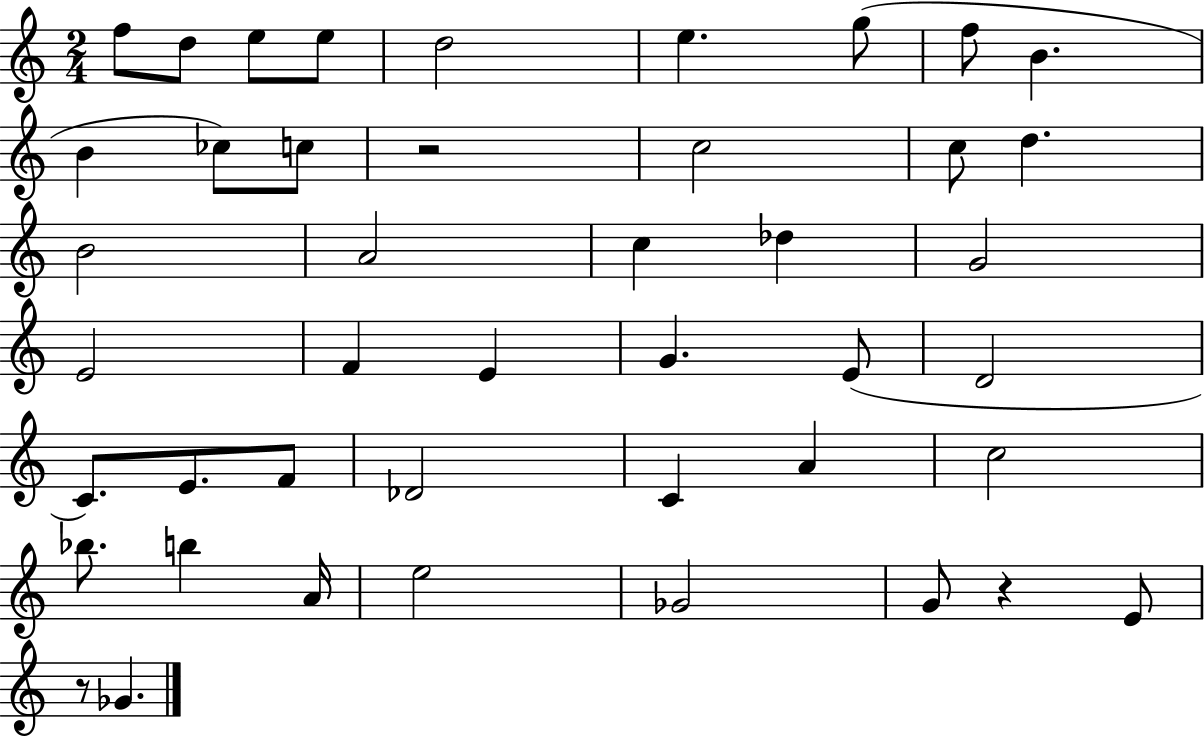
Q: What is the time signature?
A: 2/4